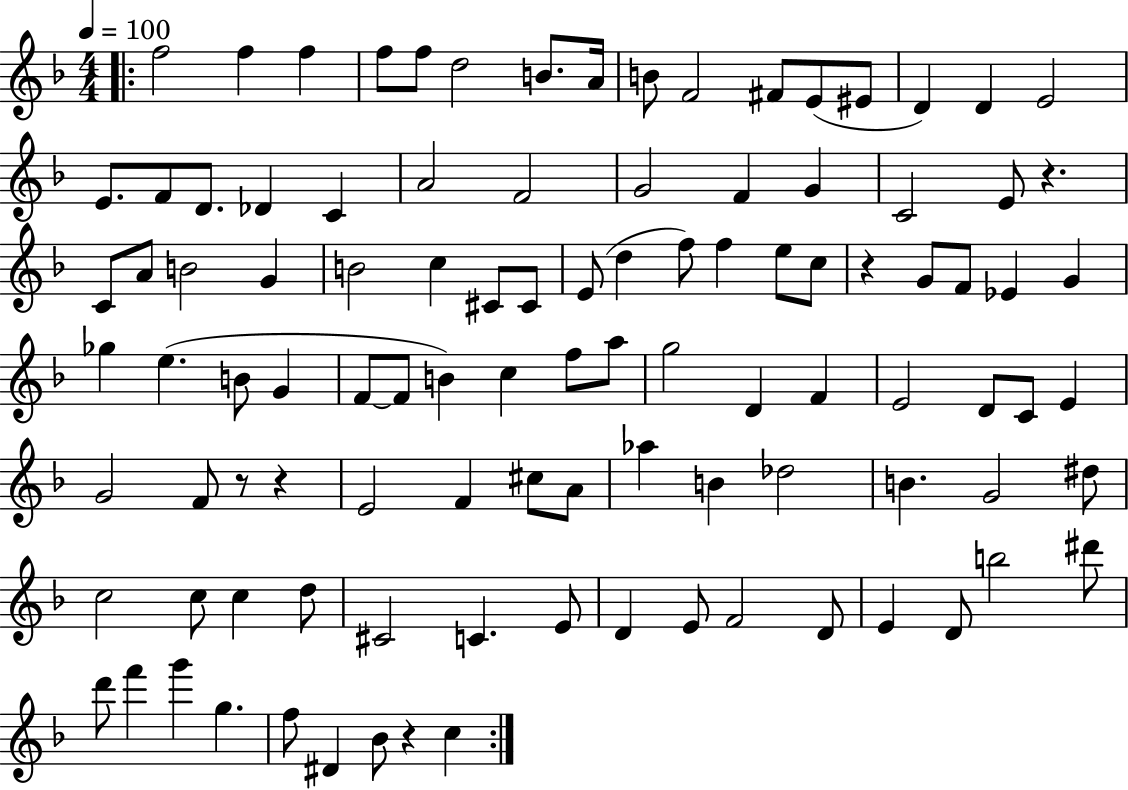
{
  \clef treble
  \numericTimeSignature
  \time 4/4
  \key f \major
  \tempo 4 = 100
  \repeat volta 2 { \bar ".|:" f''2 f''4 f''4 | f''8 f''8 d''2 b'8. a'16 | b'8 f'2 fis'8 e'8( eis'8 | d'4) d'4 e'2 | \break e'8. f'8 d'8. des'4 c'4 | a'2 f'2 | g'2 f'4 g'4 | c'2 e'8 r4. | \break c'8 a'8 b'2 g'4 | b'2 c''4 cis'8 cis'8 | e'8( d''4 f''8) f''4 e''8 c''8 | r4 g'8 f'8 ees'4 g'4 | \break ges''4 e''4.( b'8 g'4 | f'8~ f'8 b'4) c''4 f''8 a''8 | g''2 d'4 f'4 | e'2 d'8 c'8 e'4 | \break g'2 f'8 r8 r4 | e'2 f'4 cis''8 a'8 | aes''4 b'4 des''2 | b'4. g'2 dis''8 | \break c''2 c''8 c''4 d''8 | cis'2 c'4. e'8 | d'4 e'8 f'2 d'8 | e'4 d'8 b''2 dis'''8 | \break d'''8 f'''4 g'''4 g''4. | f''8 dis'4 bes'8 r4 c''4 | }
}